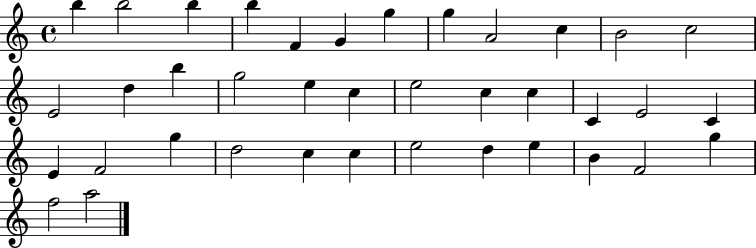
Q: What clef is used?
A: treble